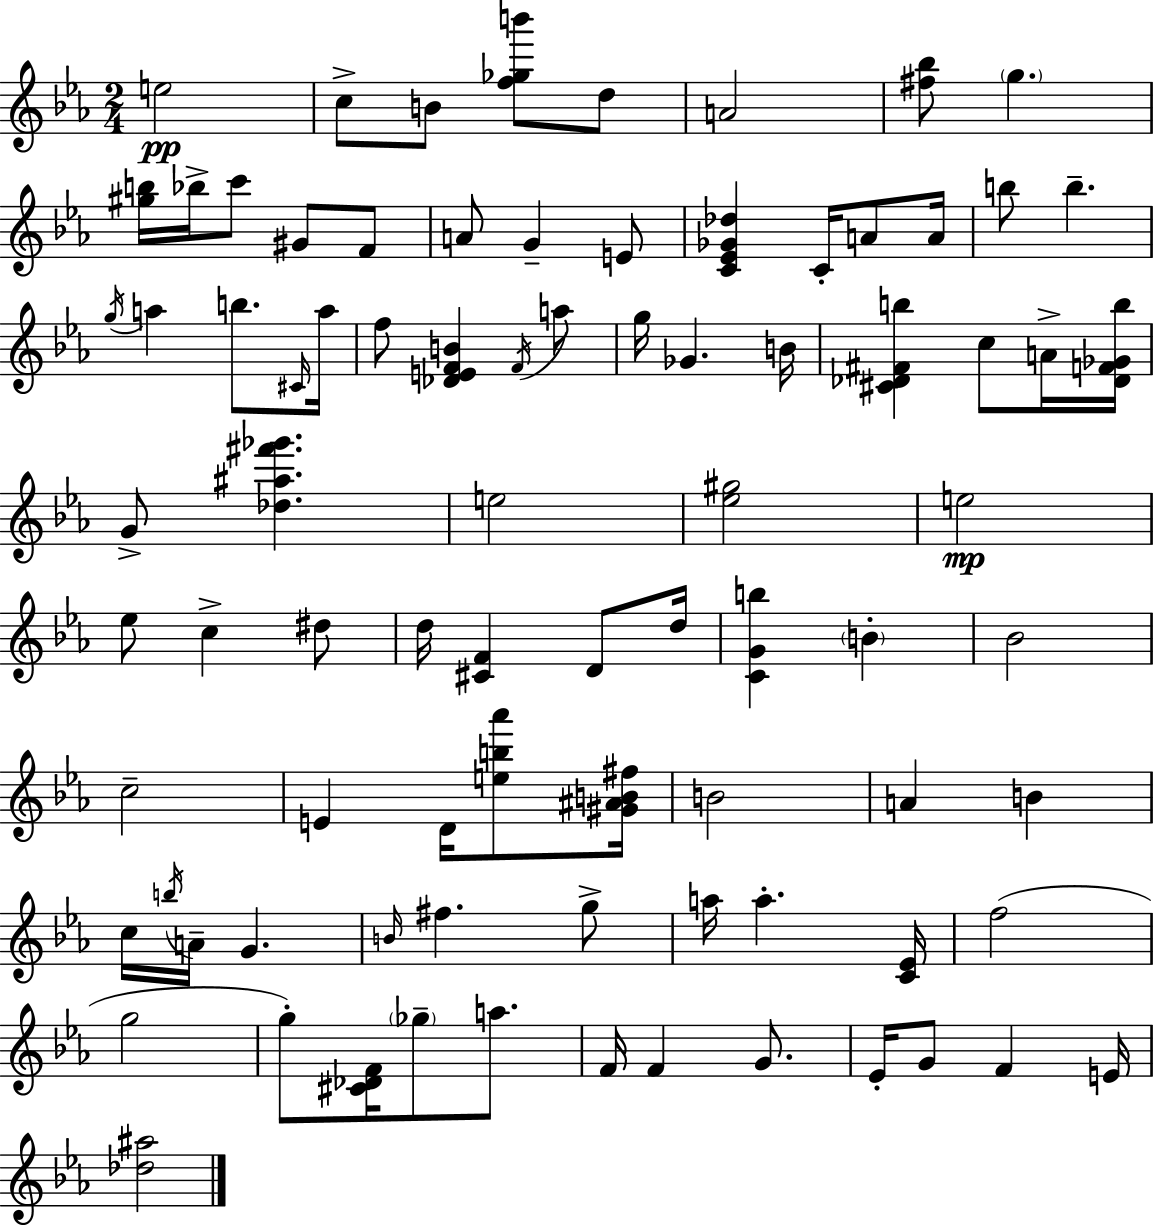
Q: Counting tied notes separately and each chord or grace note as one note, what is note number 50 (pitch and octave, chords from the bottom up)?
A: D5